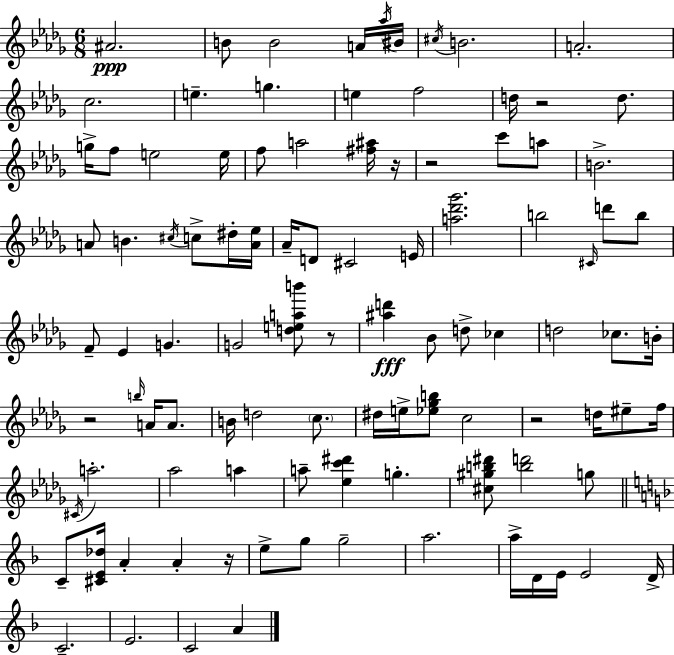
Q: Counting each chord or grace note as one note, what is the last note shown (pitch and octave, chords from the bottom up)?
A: A4